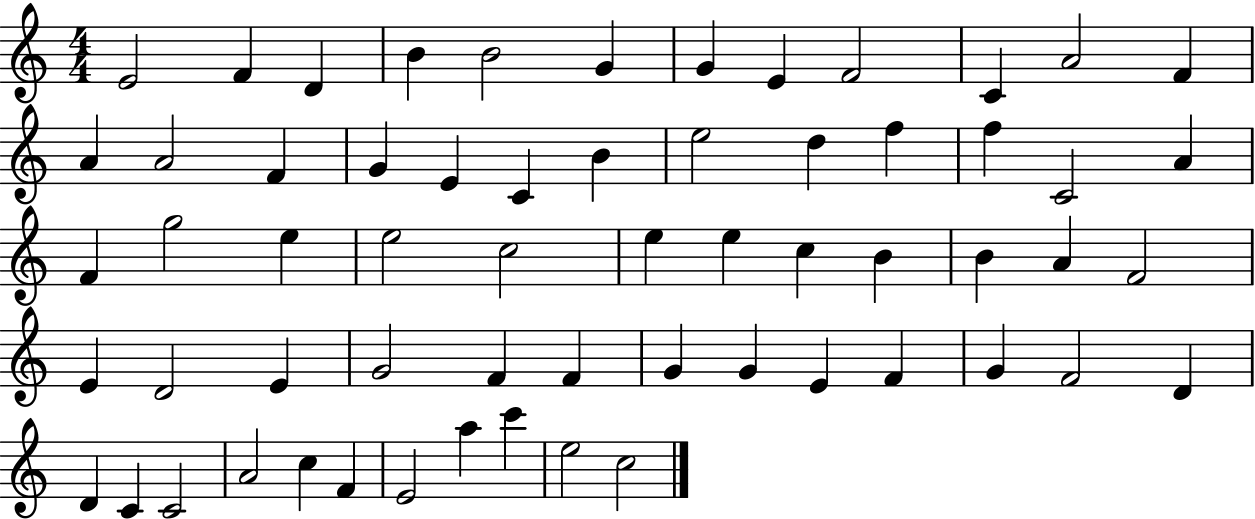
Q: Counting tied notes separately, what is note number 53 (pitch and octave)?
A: C4